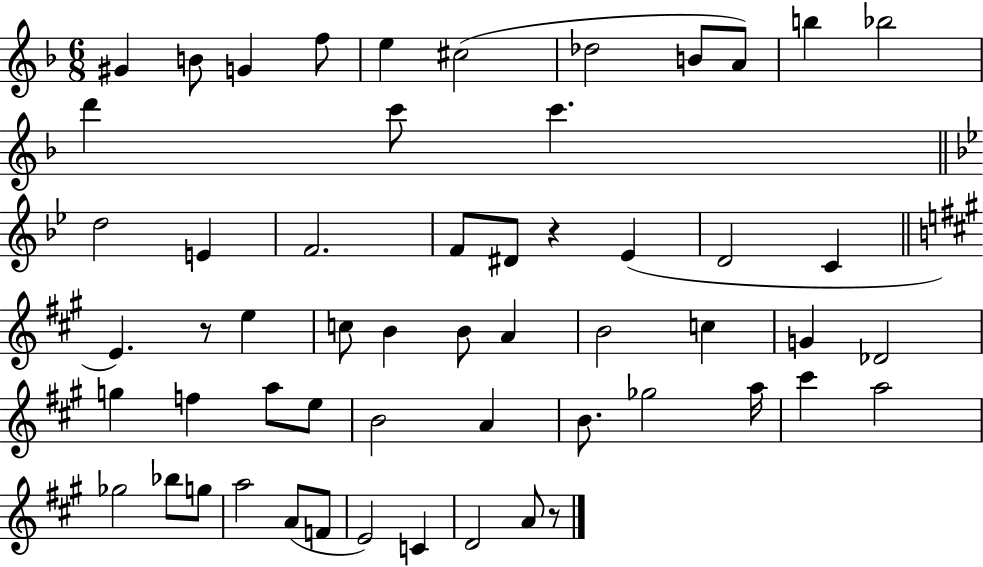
G#4/q B4/e G4/q F5/e E5/q C#5/h Db5/h B4/e A4/e B5/q Bb5/h D6/q C6/e C6/q. D5/h E4/q F4/h. F4/e D#4/e R/q Eb4/q D4/h C4/q E4/q. R/e E5/q C5/e B4/q B4/e A4/q B4/h C5/q G4/q Db4/h G5/q F5/q A5/e E5/e B4/h A4/q B4/e. Gb5/h A5/s C#6/q A5/h Gb5/h Bb5/e G5/e A5/h A4/e F4/e E4/h C4/q D4/h A4/e R/e